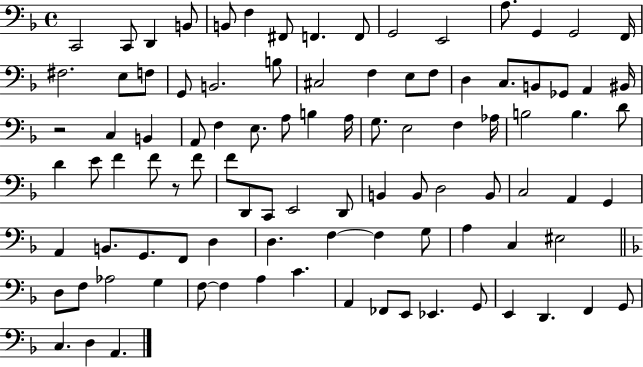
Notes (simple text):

C2/h C2/e D2/q B2/e B2/e F3/q F#2/e F2/q. F2/e G2/h E2/h A3/e. G2/q G2/h F2/s F#3/h. E3/e F3/e G2/e B2/h. B3/e C#3/h F3/q E3/e F3/e D3/q C3/e. B2/e Gb2/e A2/q B#2/s R/h C3/q B2/q A2/e F3/q E3/e. A3/e B3/q A3/s G3/e. E3/h F3/q Ab3/s B3/h B3/q. D4/e D4/q E4/e F4/q F4/e R/e F4/e F4/e D2/e C2/e E2/h D2/e B2/q B2/e D3/h B2/e C3/h A2/q G2/q A2/q B2/e. G2/e. F2/e D3/q D3/q. F3/q F3/q G3/e A3/q C3/q E#3/h D3/e F3/e Ab3/h G3/q F3/e F3/q A3/q C4/q. A2/q Fb2/e E2/e Eb2/q. G2/e E2/q D2/q. F2/q G2/e C3/q. D3/q A2/q.